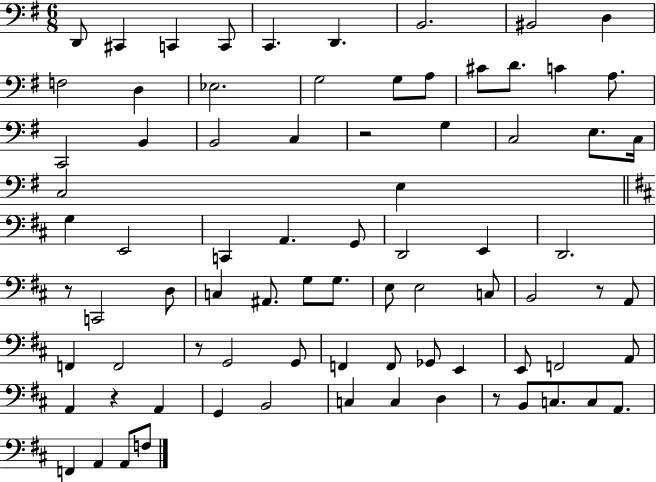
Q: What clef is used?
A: bass